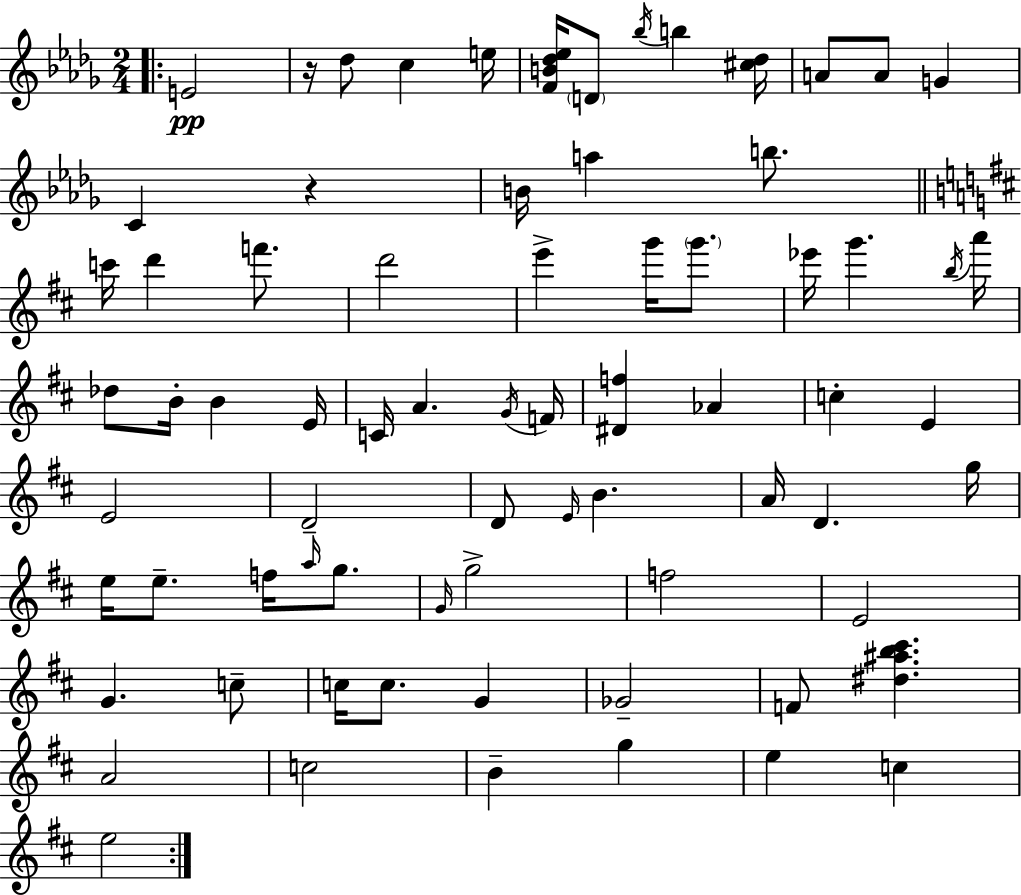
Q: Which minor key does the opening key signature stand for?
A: Bb minor